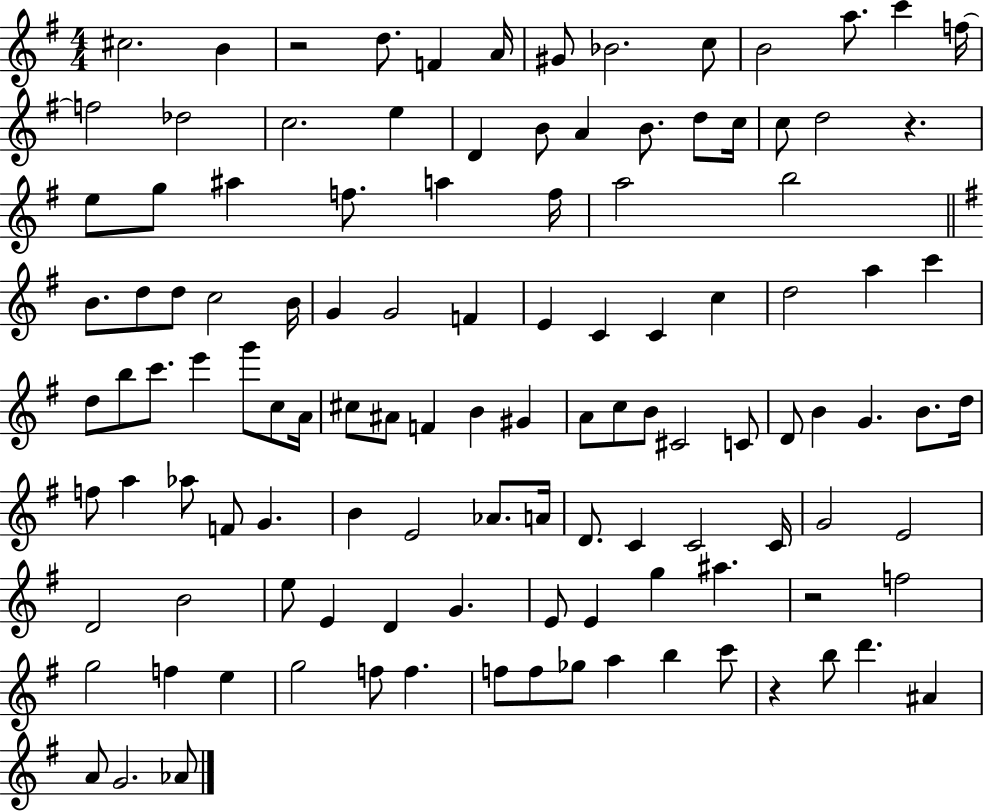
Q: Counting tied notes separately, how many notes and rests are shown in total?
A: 117